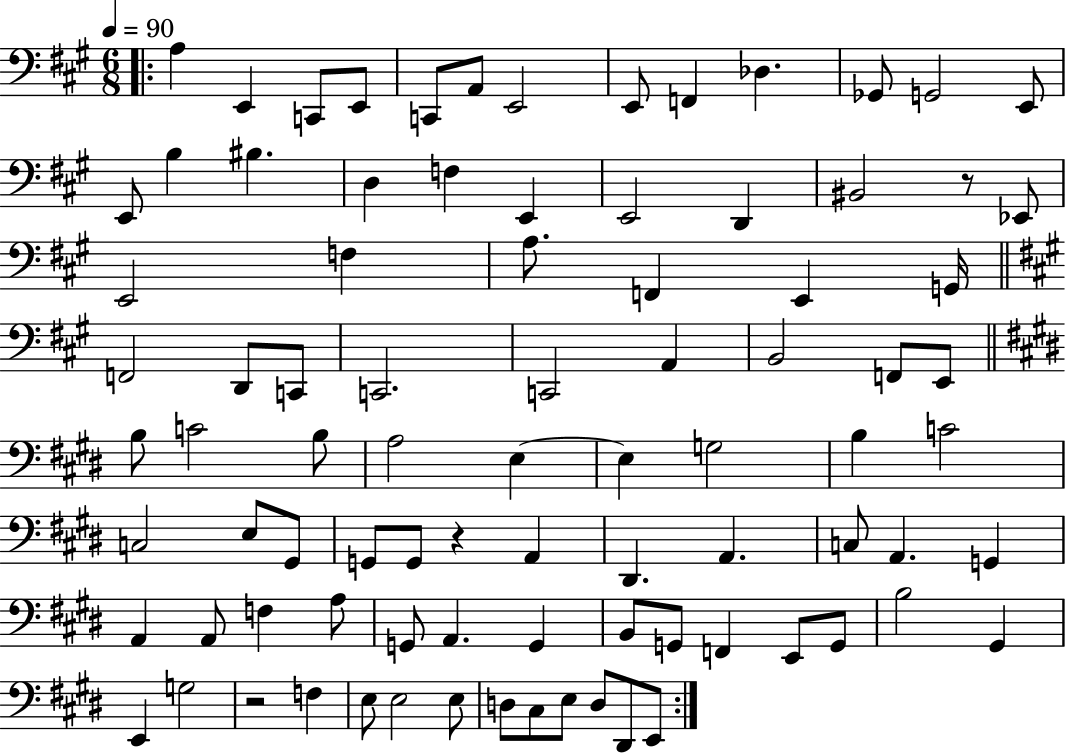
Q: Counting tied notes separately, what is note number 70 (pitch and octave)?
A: G2